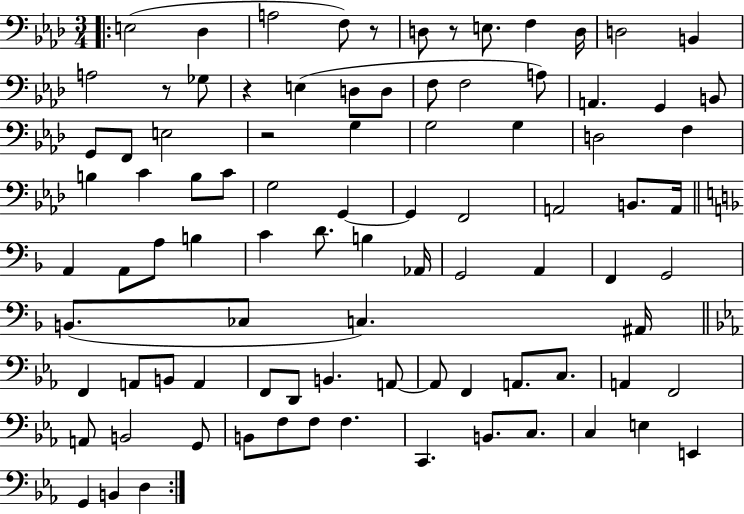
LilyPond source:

{
  \clef bass
  \numericTimeSignature
  \time 3/4
  \key aes \major
  \repeat volta 2 { \bar ".|:" e2( des4 | a2 f8) r8 | d8 r8 e8. f4 d16 | d2 b,4 | \break a2 r8 ges8 | r4 e4( d8 d8 | f8 f2 a8) | a,4. g,4 b,8 | \break g,8 f,8 e2 | r2 g4 | g2 g4 | d2 f4 | \break b4 c'4 b8 c'8 | g2 g,4~ | g,4 f,2 | a,2 b,8. a,16 | \break \bar "||" \break \key d \minor a,4 a,8 a8 b4 | c'4 d'8. b4 aes,16 | g,2 a,4 | f,4 g,2 | \break b,8.( ces8 c4.) ais,16 | \bar "||" \break \key c \minor f,4 a,8 b,8 a,4 | f,8 d,8 b,4. a,8~ | a,8 f,4 a,8. c8. | a,4 f,2 | \break a,8 b,2 g,8 | b,8 f8 f8 f4. | c,4. b,8. c8. | c4 e4 e,4 | \break g,4 b,4 d4 | }
}